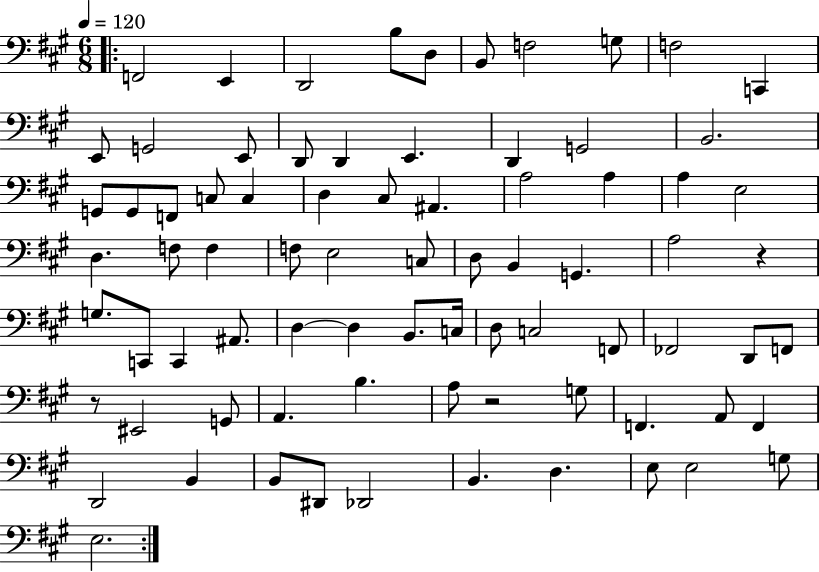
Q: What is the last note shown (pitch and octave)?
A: E3